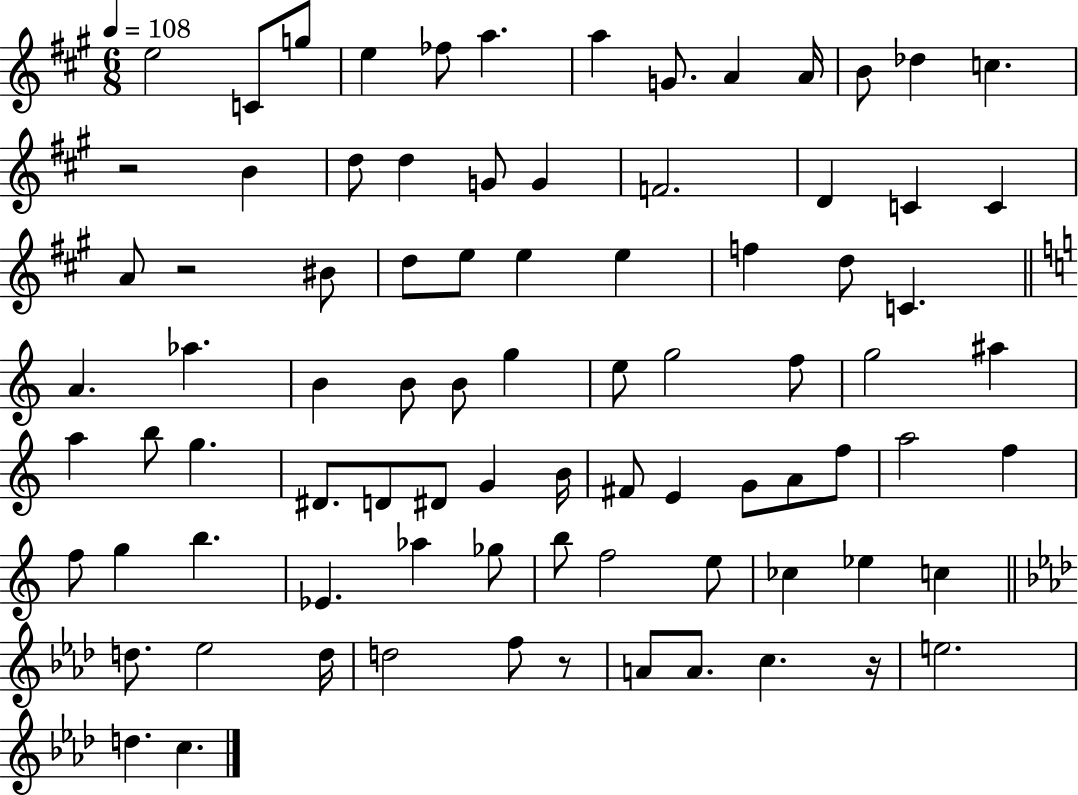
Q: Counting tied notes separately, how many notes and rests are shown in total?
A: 84